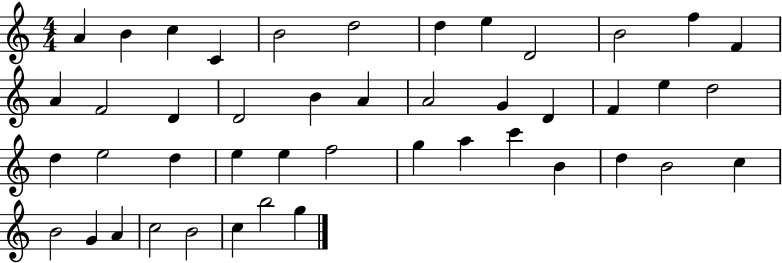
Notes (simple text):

A4/q B4/q C5/q C4/q B4/h D5/h D5/q E5/q D4/h B4/h F5/q F4/q A4/q F4/h D4/q D4/h B4/q A4/q A4/h G4/q D4/q F4/q E5/q D5/h D5/q E5/h D5/q E5/q E5/q F5/h G5/q A5/q C6/q B4/q D5/q B4/h C5/q B4/h G4/q A4/q C5/h B4/h C5/q B5/h G5/q